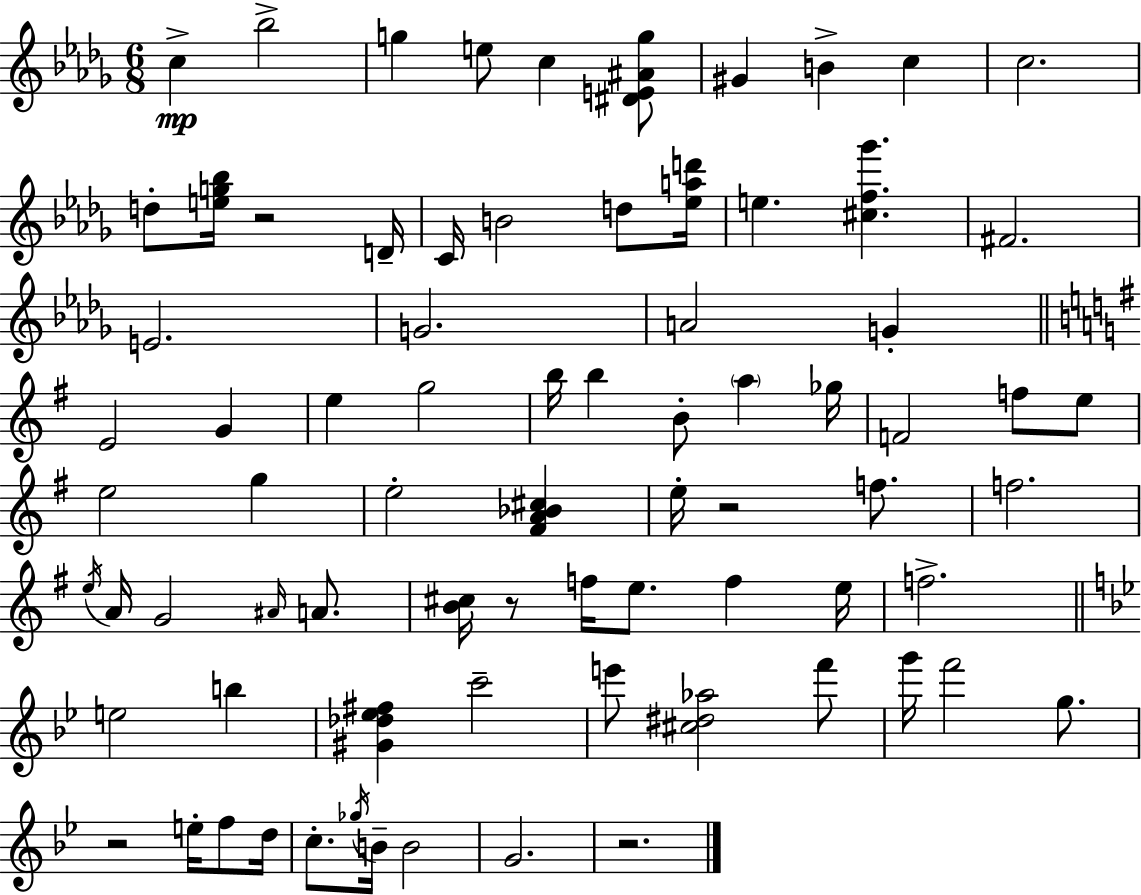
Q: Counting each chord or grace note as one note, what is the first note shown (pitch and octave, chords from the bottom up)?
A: C5